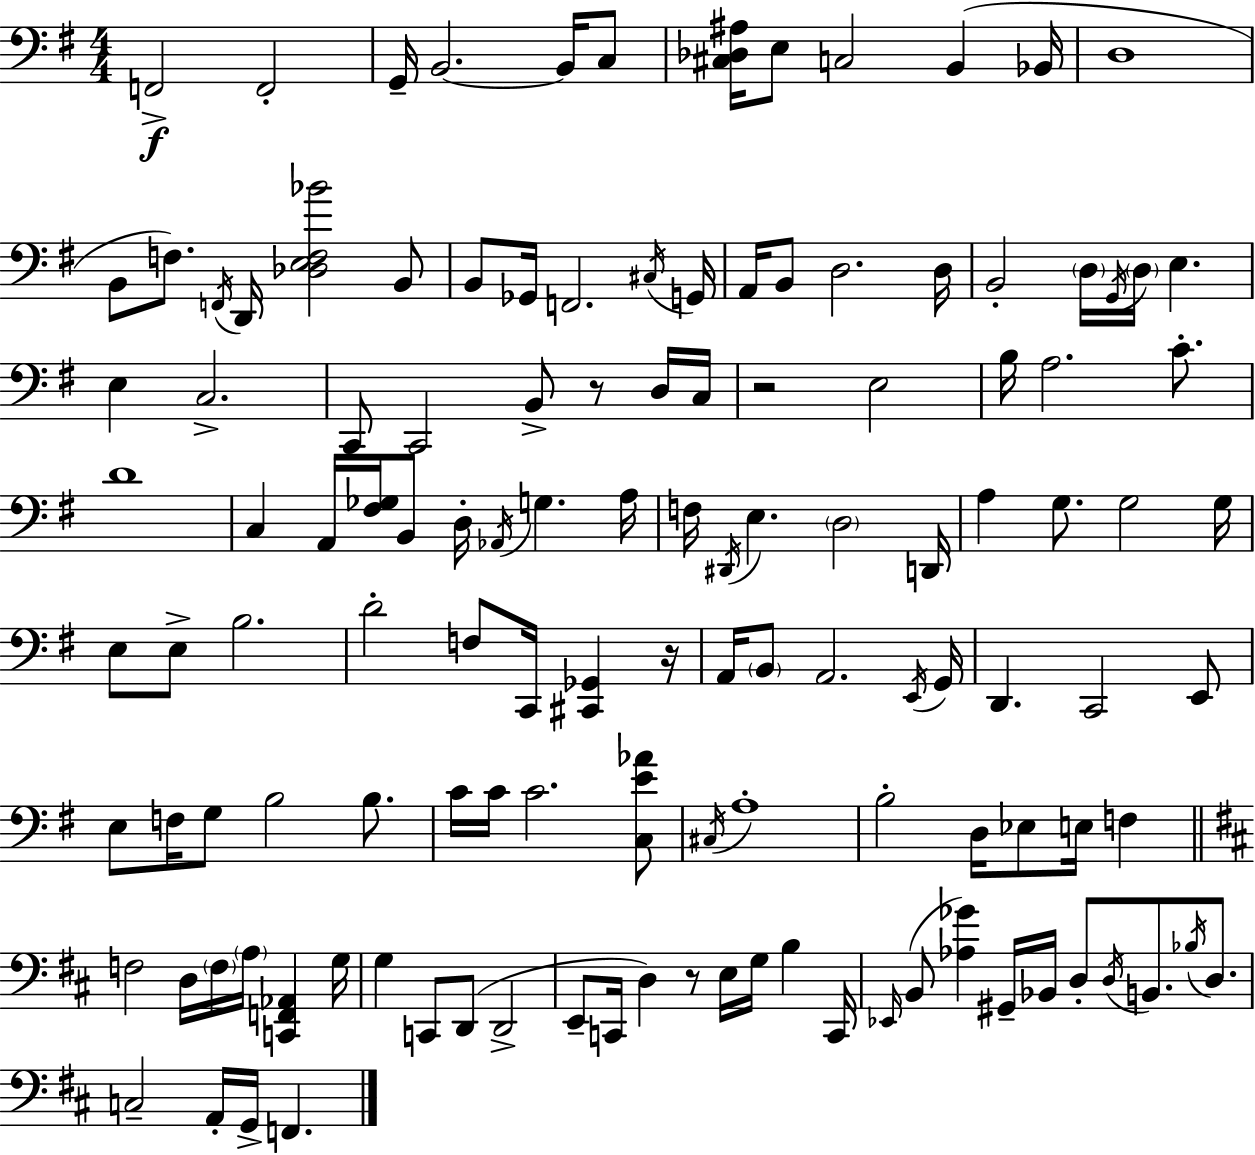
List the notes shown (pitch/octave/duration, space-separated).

F2/h F2/h G2/s B2/h. B2/s C3/e [C#3,Db3,A#3]/s E3/e C3/h B2/q Bb2/s D3/w B2/e F3/e. {F2/s} D2/s [Db3,E3,F3,Bb4]/h B2/e B2/e Gb2/s F2/h. {C#3/s} G2/s A2/s B2/e D3/h. D3/s B2/h D3/s {G2/s} D3/s E3/q. E3/q C3/h. C2/e C2/h B2/e R/e D3/s C3/s R/h E3/h B3/s A3/h. C4/e. D4/w C3/q A2/s [F#3,Gb3]/s B2/e D3/s {Ab2/s} G3/q. A3/s F3/s {D#2/s} E3/q. D3/h D2/s A3/q G3/e. G3/h G3/s E3/e E3/e B3/h. D4/h F3/e C2/s [C#2,Gb2]/q R/s A2/s B2/e A2/h. {E2/s} G2/s D2/q. C2/h E2/e E3/e F3/s G3/e B3/h B3/e. C4/s C4/s C4/h. [C3,E4,Ab4]/e {C#3/s} A3/w B3/h D3/s Eb3/e E3/s F3/q F3/h D3/s F3/s A3/s [C2,F2,Ab2]/q G3/s G3/q C2/e D2/e D2/h E2/e C2/s D3/q R/e E3/s G3/s B3/q C2/s {Eb2/s} B2/e [Ab3,Gb4]/q G#2/s Bb2/s D3/e {D3/s} B2/e. {Bb3/s} D3/e. C3/h A2/s G2/s F2/q.